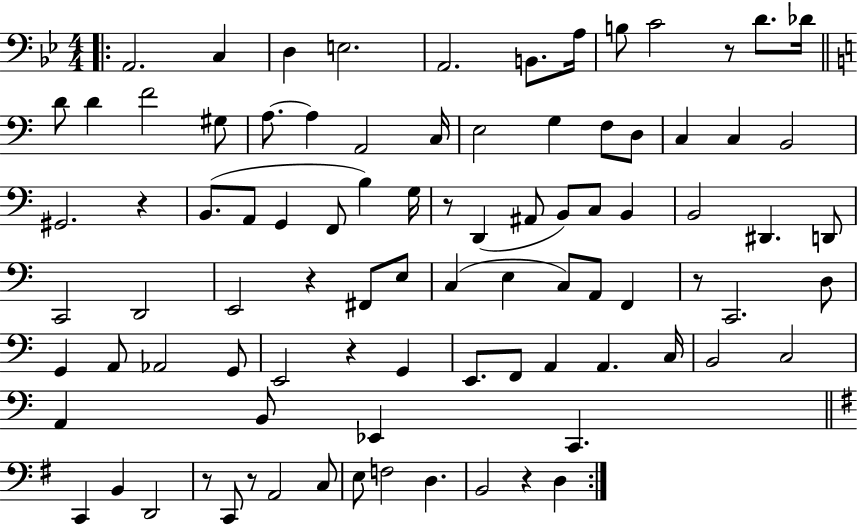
{
  \clef bass
  \numericTimeSignature
  \time 4/4
  \key bes \major
  \repeat volta 2 { \bar ".|:" a,2. c4 | d4 e2. | a,2. b,8. a16 | b8 c'2 r8 d'8. des'16 | \break \bar "||" \break \key c \major d'8 d'4 f'2 gis8 | a8.~ a4 a,2 c16 | e2 g4 f8 d8 | c4 c4 b,2 | \break gis,2. r4 | b,8.( a,8 g,4 f,8 b4) g16 | r8 d,4( ais,8 b,8) c8 b,4 | b,2 dis,4. d,8 | \break c,2 d,2 | e,2 r4 fis,8 e8 | c4( e4 c8) a,8 f,4 | r8 c,2. d8 | \break g,4 a,8 aes,2 g,8 | e,2 r4 g,4 | e,8. f,8 a,4 a,4. c16 | b,2 c2 | \break a,4 b,8 ees,4 c,4. | \bar "||" \break \key g \major c,4 b,4 d,2 | r8 c,8 r8 a,2 c8 | e8 f2 d4. | b,2 r4 d4 | \break }
}